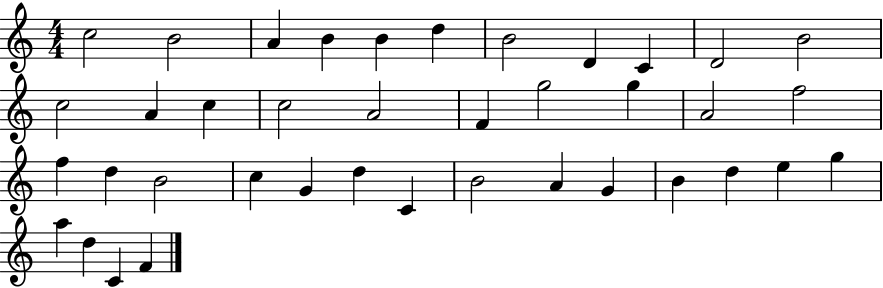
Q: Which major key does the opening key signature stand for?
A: C major